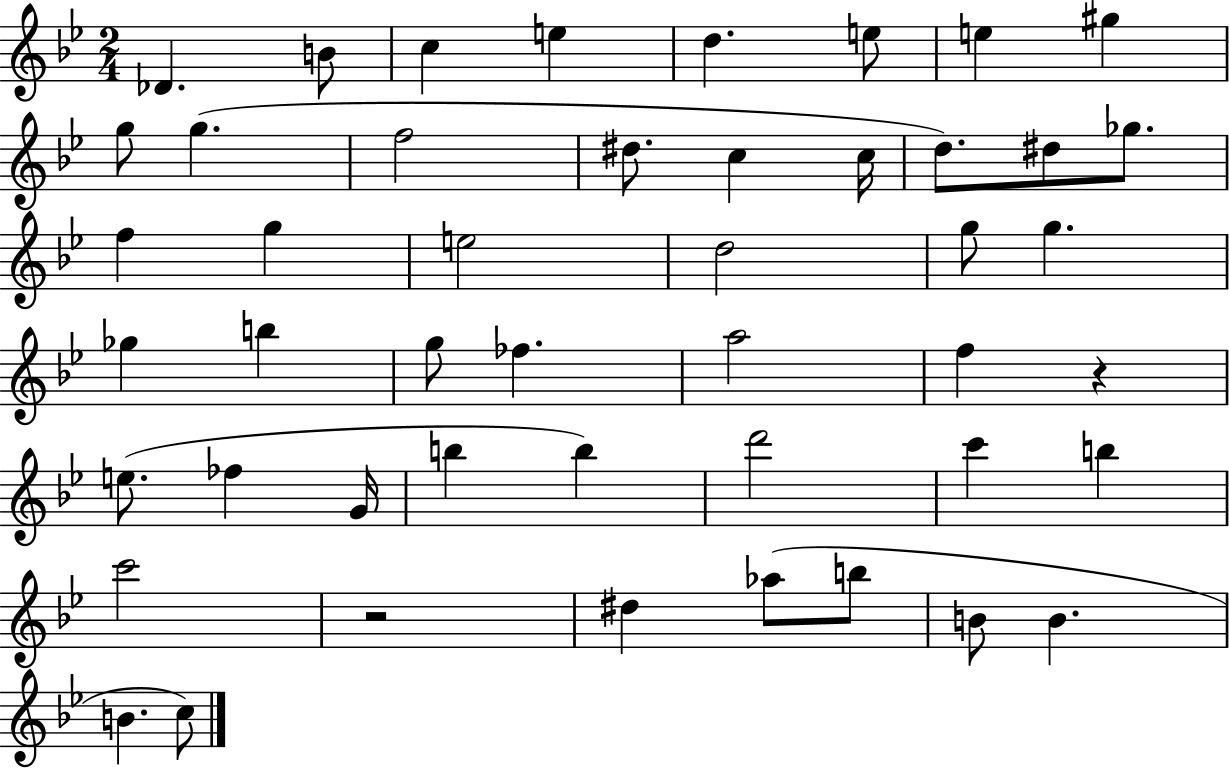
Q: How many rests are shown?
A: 2